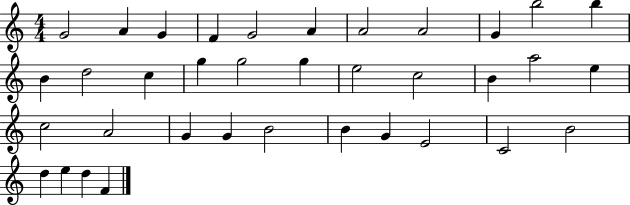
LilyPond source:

{
  \clef treble
  \numericTimeSignature
  \time 4/4
  \key c \major
  g'2 a'4 g'4 | f'4 g'2 a'4 | a'2 a'2 | g'4 b''2 b''4 | \break b'4 d''2 c''4 | g''4 g''2 g''4 | e''2 c''2 | b'4 a''2 e''4 | \break c''2 a'2 | g'4 g'4 b'2 | b'4 g'4 e'2 | c'2 b'2 | \break d''4 e''4 d''4 f'4 | \bar "|."
}